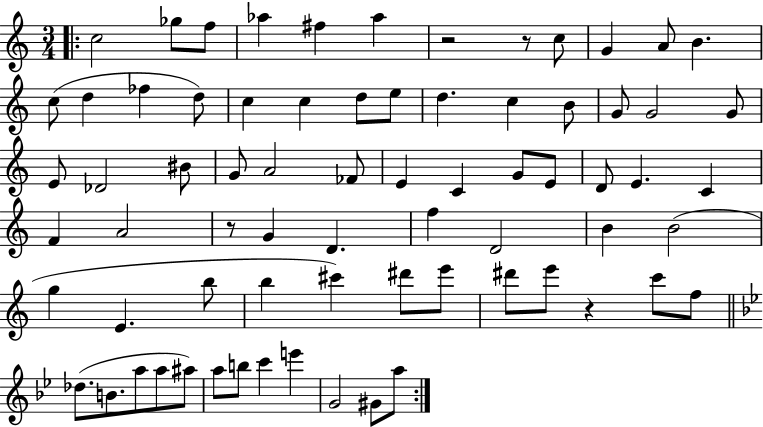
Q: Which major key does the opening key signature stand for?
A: C major